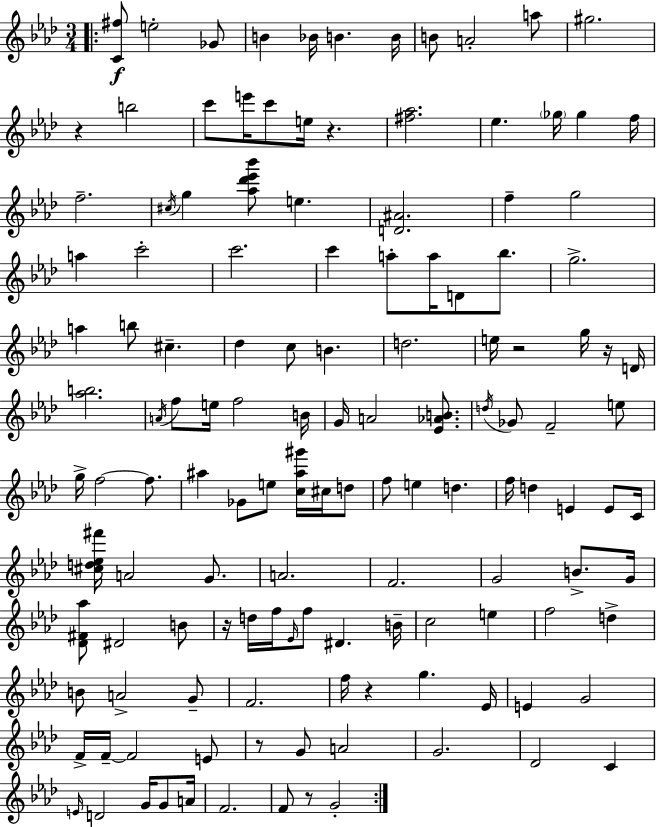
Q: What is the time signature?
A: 3/4